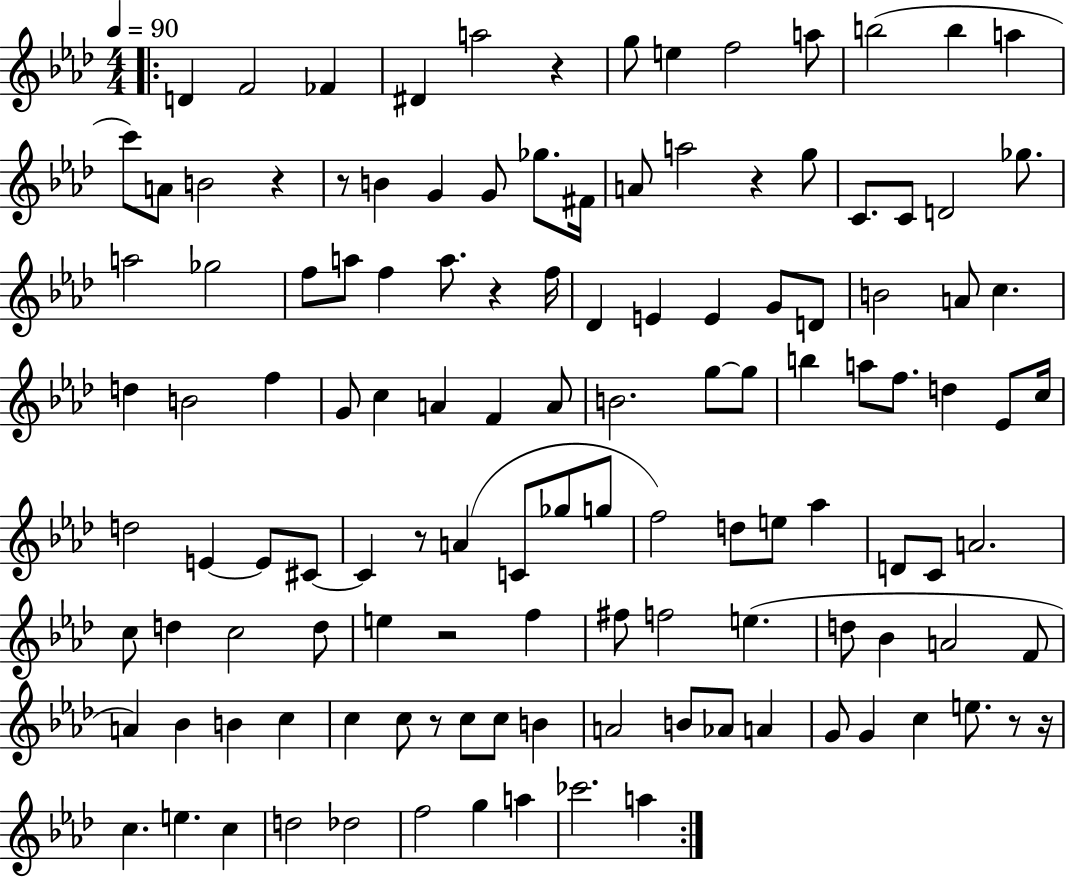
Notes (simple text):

D4/q F4/h Fb4/q D#4/q A5/h R/q G5/e E5/q F5/h A5/e B5/h B5/q A5/q C6/e A4/e B4/h R/q R/e B4/q G4/q G4/e Gb5/e. F#4/s A4/e A5/h R/q G5/e C4/e. C4/e D4/h Gb5/e. A5/h Gb5/h F5/e A5/e F5/q A5/e. R/q F5/s Db4/q E4/q E4/q G4/e D4/e B4/h A4/e C5/q. D5/q B4/h F5/q G4/e C5/q A4/q F4/q A4/e B4/h. G5/e G5/e B5/q A5/e F5/e. D5/q Eb4/e C5/s D5/h E4/q E4/e C#4/e C#4/q R/e A4/q C4/e Gb5/e G5/e F5/h D5/e E5/e Ab5/q D4/e C4/e A4/h. C5/e D5/q C5/h D5/e E5/q R/h F5/q F#5/e F5/h E5/q. D5/e Bb4/q A4/h F4/e A4/q Bb4/q B4/q C5/q C5/q C5/e R/e C5/e C5/e B4/q A4/h B4/e Ab4/e A4/q G4/e G4/q C5/q E5/e. R/e R/s C5/q. E5/q. C5/q D5/h Db5/h F5/h G5/q A5/q Cb6/h. A5/q